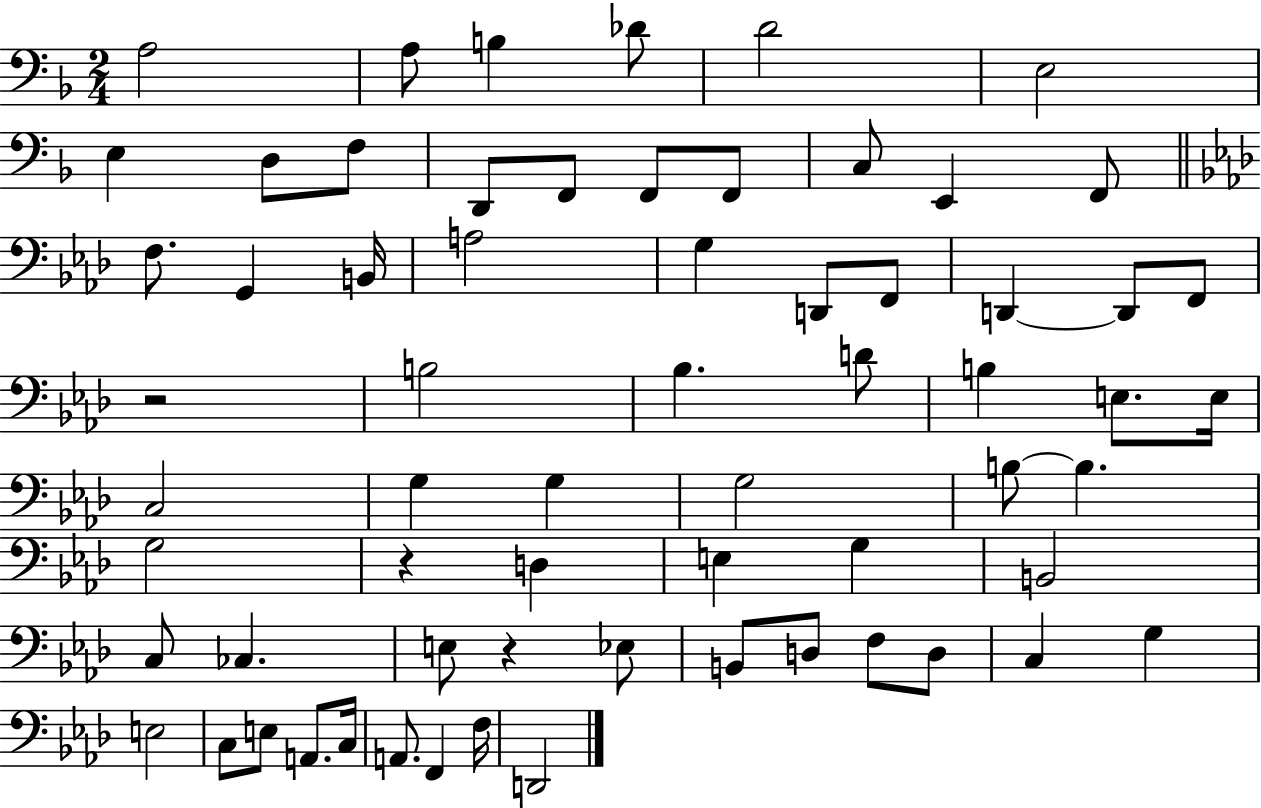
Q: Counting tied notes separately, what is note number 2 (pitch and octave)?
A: A3